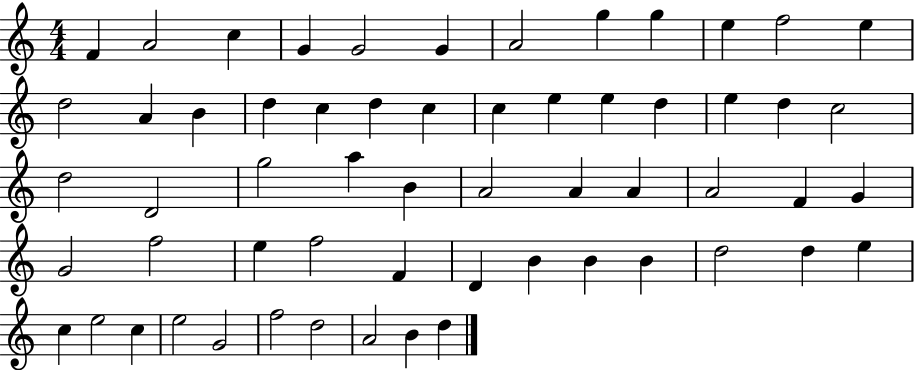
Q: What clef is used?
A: treble